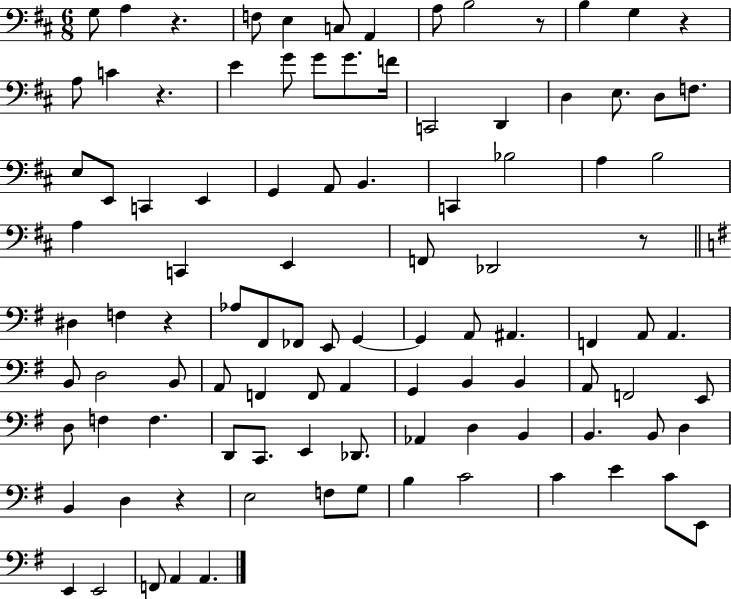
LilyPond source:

{
  \clef bass
  \numericTimeSignature
  \time 6/8
  \key d \major
  g8 a4 r4. | f8 e4 c8 a,4 | a8 b2 r8 | b4 g4 r4 | \break a8 c'4 r4. | e'4 g'8 g'8 g'8. f'16 | c,2 d,4 | d4 e8. d8 f8. | \break e8 e,8 c,4 e,4 | g,4 a,8 b,4. | c,4 bes2 | a4 b2 | \break a4 c,4 e,4 | f,8 des,2 r8 | \bar "||" \break \key g \major dis4 f4 r4 | aes8 fis,8 fes,8 e,8 g,4~ | g,4 a,8 ais,4. | f,4 a,8 a,4. | \break b,8 d2 b,8 | a,8 f,4 f,8 a,4 | g,4 b,4 b,4 | a,8 f,2 e,8 | \break d8 f4 f4. | d,8 c,8. e,4 des,8. | aes,4 d4 b,4 | b,4. b,8 d4 | \break b,4 d4 r4 | e2 f8 g8 | b4 c'2 | c'4 e'4 c'8 e,8 | \break e,4 e,2 | f,8 a,4 a,4. | \bar "|."
}